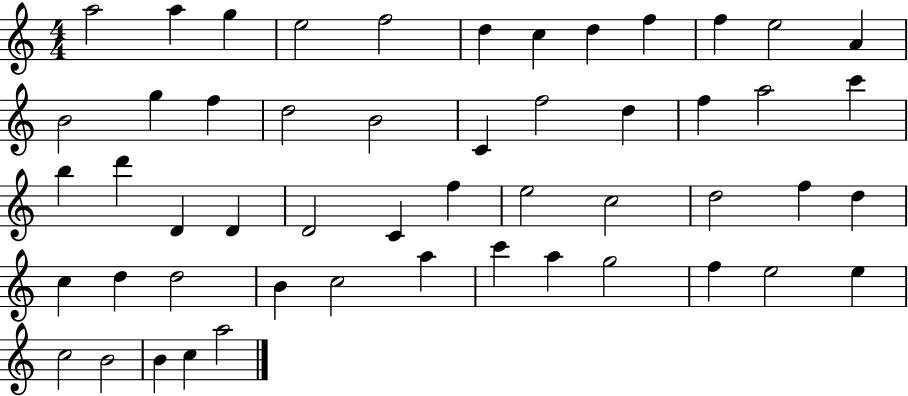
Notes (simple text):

A5/h A5/q G5/q E5/h F5/h D5/q C5/q D5/q F5/q F5/q E5/h A4/q B4/h G5/q F5/q D5/h B4/h C4/q F5/h D5/q F5/q A5/h C6/q B5/q D6/q D4/q D4/q D4/h C4/q F5/q E5/h C5/h D5/h F5/q D5/q C5/q D5/q D5/h B4/q C5/h A5/q C6/q A5/q G5/h F5/q E5/h E5/q C5/h B4/h B4/q C5/q A5/h